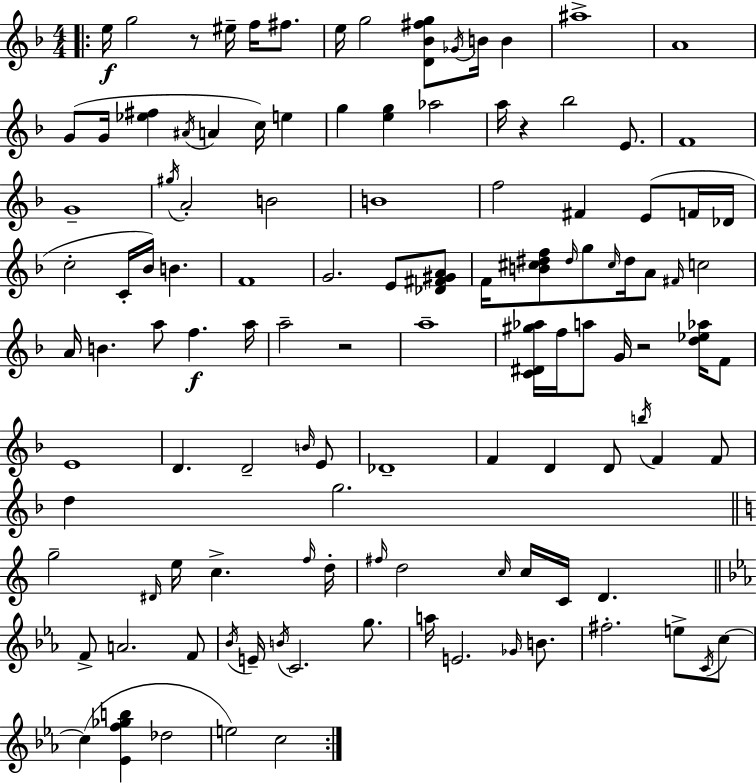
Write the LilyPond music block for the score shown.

{
  \clef treble
  \numericTimeSignature
  \time 4/4
  \key f \major
  \repeat volta 2 { \bar ".|:" e''16\f g''2 r8 eis''16-- f''16 fis''8. | e''16 g''2 <d' bes' fis'' g''>8 \acciaccatura { ges'16 } b'16 b'4 | ais''1-> | a'1 | \break g'8( g'16 <ees'' fis''>4 \acciaccatura { ais'16 } a'4 c''16) e''4 | g''4 <e'' g''>4 aes''2 | a''16 r4 bes''2 e'8. | f'1 | \break g'1-- | \acciaccatura { gis''16 } a'2-. b'2 | b'1 | f''2 fis'4 e'8( f'16 des'16 | \break c''2-. c'16-. bes'16) b'4. | f'1 | g'2. e'8 <des' fis' gis' a'>8 | f'16 <b' cis'' dis'' f''>8 \grace { dis''16 } g''8 \grace { cis''16 } dis''16 a'8 \grace { fis'16 } c''2 | \break a'16 b'4. a''8 f''4.\f a''16 | a''2-- r2 | a''1-- | <c' dis' gis'' aes''>16 f''16 a''8 g'16 r2 <d'' ees'' aes''>16 f'8 | \break e'1 | d'4. d'2-- \grace { b'16 } e'8 | des'1-- | f'4 d'4 d'8 \acciaccatura { b''16 } f'4 f'8 | \break d''4 g''2. | \bar "||" \break \key c \major g''2-- \grace { dis'16 } e''16 c''4.-> \grace { f''16 } d''16-. | \grace { fis''16 } d''2 \grace { c''16 } c''16 c'16 d'4. | \bar "||" \break \key ees \major f'8-> a'2. f'8 | \acciaccatura { bes'16 } e'16-- \acciaccatura { b'16 } c'2. g''8. | a''16 e'2. \grace { ges'16 } b'8. | fis''2.-. e''8-> \acciaccatura { c'16 } c''8~ | \break c''4( <ees' f'' ges'' b''>4 des''2 | e''2) c''2 | }
}